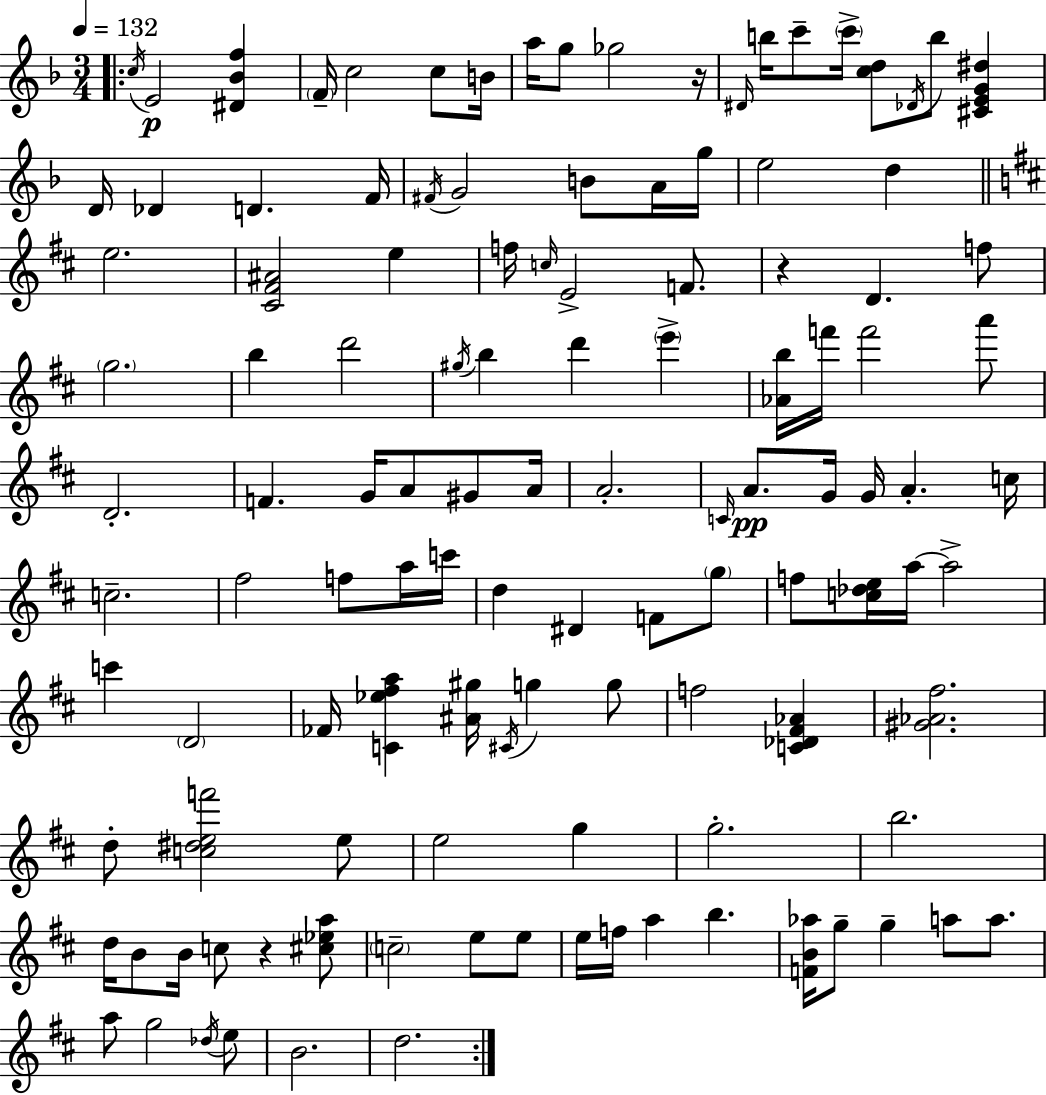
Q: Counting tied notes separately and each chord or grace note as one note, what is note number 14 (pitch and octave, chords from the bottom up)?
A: C6